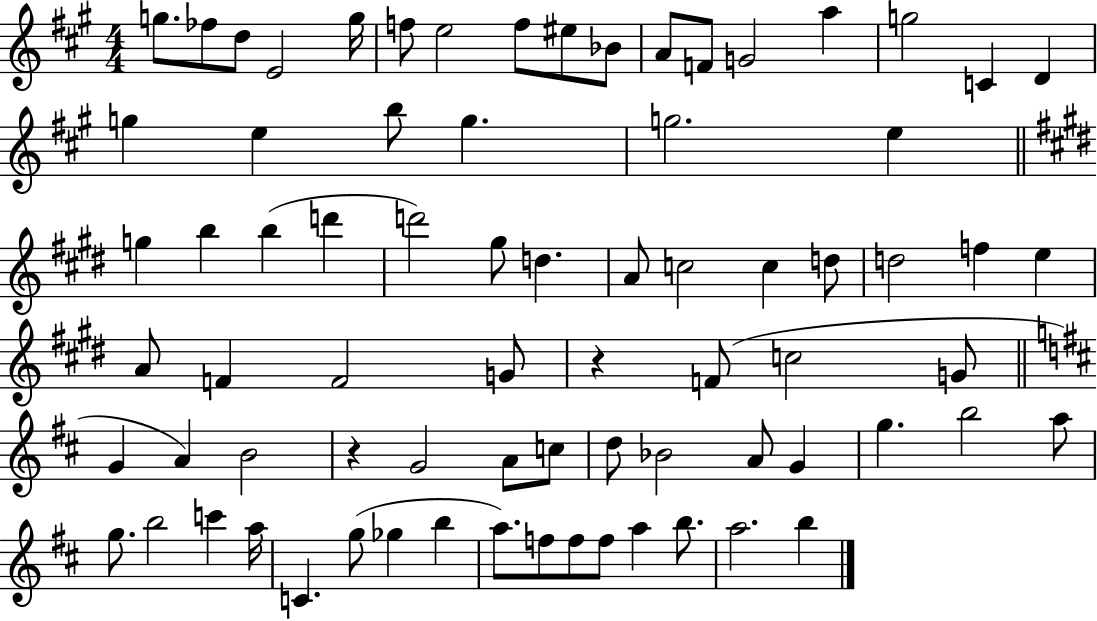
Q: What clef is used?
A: treble